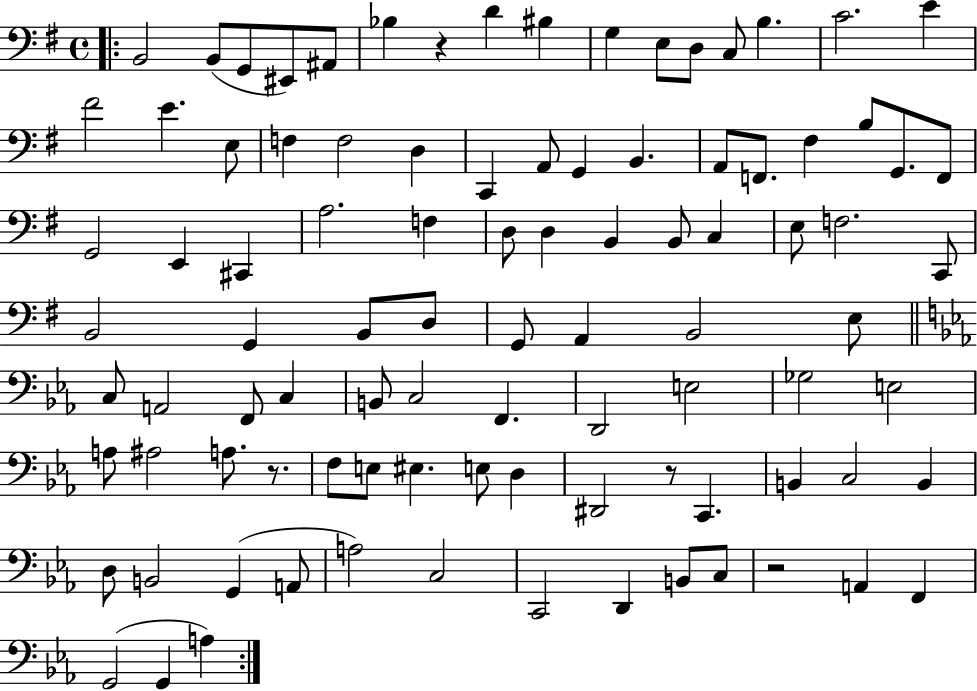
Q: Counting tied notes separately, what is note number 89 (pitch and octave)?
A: G2